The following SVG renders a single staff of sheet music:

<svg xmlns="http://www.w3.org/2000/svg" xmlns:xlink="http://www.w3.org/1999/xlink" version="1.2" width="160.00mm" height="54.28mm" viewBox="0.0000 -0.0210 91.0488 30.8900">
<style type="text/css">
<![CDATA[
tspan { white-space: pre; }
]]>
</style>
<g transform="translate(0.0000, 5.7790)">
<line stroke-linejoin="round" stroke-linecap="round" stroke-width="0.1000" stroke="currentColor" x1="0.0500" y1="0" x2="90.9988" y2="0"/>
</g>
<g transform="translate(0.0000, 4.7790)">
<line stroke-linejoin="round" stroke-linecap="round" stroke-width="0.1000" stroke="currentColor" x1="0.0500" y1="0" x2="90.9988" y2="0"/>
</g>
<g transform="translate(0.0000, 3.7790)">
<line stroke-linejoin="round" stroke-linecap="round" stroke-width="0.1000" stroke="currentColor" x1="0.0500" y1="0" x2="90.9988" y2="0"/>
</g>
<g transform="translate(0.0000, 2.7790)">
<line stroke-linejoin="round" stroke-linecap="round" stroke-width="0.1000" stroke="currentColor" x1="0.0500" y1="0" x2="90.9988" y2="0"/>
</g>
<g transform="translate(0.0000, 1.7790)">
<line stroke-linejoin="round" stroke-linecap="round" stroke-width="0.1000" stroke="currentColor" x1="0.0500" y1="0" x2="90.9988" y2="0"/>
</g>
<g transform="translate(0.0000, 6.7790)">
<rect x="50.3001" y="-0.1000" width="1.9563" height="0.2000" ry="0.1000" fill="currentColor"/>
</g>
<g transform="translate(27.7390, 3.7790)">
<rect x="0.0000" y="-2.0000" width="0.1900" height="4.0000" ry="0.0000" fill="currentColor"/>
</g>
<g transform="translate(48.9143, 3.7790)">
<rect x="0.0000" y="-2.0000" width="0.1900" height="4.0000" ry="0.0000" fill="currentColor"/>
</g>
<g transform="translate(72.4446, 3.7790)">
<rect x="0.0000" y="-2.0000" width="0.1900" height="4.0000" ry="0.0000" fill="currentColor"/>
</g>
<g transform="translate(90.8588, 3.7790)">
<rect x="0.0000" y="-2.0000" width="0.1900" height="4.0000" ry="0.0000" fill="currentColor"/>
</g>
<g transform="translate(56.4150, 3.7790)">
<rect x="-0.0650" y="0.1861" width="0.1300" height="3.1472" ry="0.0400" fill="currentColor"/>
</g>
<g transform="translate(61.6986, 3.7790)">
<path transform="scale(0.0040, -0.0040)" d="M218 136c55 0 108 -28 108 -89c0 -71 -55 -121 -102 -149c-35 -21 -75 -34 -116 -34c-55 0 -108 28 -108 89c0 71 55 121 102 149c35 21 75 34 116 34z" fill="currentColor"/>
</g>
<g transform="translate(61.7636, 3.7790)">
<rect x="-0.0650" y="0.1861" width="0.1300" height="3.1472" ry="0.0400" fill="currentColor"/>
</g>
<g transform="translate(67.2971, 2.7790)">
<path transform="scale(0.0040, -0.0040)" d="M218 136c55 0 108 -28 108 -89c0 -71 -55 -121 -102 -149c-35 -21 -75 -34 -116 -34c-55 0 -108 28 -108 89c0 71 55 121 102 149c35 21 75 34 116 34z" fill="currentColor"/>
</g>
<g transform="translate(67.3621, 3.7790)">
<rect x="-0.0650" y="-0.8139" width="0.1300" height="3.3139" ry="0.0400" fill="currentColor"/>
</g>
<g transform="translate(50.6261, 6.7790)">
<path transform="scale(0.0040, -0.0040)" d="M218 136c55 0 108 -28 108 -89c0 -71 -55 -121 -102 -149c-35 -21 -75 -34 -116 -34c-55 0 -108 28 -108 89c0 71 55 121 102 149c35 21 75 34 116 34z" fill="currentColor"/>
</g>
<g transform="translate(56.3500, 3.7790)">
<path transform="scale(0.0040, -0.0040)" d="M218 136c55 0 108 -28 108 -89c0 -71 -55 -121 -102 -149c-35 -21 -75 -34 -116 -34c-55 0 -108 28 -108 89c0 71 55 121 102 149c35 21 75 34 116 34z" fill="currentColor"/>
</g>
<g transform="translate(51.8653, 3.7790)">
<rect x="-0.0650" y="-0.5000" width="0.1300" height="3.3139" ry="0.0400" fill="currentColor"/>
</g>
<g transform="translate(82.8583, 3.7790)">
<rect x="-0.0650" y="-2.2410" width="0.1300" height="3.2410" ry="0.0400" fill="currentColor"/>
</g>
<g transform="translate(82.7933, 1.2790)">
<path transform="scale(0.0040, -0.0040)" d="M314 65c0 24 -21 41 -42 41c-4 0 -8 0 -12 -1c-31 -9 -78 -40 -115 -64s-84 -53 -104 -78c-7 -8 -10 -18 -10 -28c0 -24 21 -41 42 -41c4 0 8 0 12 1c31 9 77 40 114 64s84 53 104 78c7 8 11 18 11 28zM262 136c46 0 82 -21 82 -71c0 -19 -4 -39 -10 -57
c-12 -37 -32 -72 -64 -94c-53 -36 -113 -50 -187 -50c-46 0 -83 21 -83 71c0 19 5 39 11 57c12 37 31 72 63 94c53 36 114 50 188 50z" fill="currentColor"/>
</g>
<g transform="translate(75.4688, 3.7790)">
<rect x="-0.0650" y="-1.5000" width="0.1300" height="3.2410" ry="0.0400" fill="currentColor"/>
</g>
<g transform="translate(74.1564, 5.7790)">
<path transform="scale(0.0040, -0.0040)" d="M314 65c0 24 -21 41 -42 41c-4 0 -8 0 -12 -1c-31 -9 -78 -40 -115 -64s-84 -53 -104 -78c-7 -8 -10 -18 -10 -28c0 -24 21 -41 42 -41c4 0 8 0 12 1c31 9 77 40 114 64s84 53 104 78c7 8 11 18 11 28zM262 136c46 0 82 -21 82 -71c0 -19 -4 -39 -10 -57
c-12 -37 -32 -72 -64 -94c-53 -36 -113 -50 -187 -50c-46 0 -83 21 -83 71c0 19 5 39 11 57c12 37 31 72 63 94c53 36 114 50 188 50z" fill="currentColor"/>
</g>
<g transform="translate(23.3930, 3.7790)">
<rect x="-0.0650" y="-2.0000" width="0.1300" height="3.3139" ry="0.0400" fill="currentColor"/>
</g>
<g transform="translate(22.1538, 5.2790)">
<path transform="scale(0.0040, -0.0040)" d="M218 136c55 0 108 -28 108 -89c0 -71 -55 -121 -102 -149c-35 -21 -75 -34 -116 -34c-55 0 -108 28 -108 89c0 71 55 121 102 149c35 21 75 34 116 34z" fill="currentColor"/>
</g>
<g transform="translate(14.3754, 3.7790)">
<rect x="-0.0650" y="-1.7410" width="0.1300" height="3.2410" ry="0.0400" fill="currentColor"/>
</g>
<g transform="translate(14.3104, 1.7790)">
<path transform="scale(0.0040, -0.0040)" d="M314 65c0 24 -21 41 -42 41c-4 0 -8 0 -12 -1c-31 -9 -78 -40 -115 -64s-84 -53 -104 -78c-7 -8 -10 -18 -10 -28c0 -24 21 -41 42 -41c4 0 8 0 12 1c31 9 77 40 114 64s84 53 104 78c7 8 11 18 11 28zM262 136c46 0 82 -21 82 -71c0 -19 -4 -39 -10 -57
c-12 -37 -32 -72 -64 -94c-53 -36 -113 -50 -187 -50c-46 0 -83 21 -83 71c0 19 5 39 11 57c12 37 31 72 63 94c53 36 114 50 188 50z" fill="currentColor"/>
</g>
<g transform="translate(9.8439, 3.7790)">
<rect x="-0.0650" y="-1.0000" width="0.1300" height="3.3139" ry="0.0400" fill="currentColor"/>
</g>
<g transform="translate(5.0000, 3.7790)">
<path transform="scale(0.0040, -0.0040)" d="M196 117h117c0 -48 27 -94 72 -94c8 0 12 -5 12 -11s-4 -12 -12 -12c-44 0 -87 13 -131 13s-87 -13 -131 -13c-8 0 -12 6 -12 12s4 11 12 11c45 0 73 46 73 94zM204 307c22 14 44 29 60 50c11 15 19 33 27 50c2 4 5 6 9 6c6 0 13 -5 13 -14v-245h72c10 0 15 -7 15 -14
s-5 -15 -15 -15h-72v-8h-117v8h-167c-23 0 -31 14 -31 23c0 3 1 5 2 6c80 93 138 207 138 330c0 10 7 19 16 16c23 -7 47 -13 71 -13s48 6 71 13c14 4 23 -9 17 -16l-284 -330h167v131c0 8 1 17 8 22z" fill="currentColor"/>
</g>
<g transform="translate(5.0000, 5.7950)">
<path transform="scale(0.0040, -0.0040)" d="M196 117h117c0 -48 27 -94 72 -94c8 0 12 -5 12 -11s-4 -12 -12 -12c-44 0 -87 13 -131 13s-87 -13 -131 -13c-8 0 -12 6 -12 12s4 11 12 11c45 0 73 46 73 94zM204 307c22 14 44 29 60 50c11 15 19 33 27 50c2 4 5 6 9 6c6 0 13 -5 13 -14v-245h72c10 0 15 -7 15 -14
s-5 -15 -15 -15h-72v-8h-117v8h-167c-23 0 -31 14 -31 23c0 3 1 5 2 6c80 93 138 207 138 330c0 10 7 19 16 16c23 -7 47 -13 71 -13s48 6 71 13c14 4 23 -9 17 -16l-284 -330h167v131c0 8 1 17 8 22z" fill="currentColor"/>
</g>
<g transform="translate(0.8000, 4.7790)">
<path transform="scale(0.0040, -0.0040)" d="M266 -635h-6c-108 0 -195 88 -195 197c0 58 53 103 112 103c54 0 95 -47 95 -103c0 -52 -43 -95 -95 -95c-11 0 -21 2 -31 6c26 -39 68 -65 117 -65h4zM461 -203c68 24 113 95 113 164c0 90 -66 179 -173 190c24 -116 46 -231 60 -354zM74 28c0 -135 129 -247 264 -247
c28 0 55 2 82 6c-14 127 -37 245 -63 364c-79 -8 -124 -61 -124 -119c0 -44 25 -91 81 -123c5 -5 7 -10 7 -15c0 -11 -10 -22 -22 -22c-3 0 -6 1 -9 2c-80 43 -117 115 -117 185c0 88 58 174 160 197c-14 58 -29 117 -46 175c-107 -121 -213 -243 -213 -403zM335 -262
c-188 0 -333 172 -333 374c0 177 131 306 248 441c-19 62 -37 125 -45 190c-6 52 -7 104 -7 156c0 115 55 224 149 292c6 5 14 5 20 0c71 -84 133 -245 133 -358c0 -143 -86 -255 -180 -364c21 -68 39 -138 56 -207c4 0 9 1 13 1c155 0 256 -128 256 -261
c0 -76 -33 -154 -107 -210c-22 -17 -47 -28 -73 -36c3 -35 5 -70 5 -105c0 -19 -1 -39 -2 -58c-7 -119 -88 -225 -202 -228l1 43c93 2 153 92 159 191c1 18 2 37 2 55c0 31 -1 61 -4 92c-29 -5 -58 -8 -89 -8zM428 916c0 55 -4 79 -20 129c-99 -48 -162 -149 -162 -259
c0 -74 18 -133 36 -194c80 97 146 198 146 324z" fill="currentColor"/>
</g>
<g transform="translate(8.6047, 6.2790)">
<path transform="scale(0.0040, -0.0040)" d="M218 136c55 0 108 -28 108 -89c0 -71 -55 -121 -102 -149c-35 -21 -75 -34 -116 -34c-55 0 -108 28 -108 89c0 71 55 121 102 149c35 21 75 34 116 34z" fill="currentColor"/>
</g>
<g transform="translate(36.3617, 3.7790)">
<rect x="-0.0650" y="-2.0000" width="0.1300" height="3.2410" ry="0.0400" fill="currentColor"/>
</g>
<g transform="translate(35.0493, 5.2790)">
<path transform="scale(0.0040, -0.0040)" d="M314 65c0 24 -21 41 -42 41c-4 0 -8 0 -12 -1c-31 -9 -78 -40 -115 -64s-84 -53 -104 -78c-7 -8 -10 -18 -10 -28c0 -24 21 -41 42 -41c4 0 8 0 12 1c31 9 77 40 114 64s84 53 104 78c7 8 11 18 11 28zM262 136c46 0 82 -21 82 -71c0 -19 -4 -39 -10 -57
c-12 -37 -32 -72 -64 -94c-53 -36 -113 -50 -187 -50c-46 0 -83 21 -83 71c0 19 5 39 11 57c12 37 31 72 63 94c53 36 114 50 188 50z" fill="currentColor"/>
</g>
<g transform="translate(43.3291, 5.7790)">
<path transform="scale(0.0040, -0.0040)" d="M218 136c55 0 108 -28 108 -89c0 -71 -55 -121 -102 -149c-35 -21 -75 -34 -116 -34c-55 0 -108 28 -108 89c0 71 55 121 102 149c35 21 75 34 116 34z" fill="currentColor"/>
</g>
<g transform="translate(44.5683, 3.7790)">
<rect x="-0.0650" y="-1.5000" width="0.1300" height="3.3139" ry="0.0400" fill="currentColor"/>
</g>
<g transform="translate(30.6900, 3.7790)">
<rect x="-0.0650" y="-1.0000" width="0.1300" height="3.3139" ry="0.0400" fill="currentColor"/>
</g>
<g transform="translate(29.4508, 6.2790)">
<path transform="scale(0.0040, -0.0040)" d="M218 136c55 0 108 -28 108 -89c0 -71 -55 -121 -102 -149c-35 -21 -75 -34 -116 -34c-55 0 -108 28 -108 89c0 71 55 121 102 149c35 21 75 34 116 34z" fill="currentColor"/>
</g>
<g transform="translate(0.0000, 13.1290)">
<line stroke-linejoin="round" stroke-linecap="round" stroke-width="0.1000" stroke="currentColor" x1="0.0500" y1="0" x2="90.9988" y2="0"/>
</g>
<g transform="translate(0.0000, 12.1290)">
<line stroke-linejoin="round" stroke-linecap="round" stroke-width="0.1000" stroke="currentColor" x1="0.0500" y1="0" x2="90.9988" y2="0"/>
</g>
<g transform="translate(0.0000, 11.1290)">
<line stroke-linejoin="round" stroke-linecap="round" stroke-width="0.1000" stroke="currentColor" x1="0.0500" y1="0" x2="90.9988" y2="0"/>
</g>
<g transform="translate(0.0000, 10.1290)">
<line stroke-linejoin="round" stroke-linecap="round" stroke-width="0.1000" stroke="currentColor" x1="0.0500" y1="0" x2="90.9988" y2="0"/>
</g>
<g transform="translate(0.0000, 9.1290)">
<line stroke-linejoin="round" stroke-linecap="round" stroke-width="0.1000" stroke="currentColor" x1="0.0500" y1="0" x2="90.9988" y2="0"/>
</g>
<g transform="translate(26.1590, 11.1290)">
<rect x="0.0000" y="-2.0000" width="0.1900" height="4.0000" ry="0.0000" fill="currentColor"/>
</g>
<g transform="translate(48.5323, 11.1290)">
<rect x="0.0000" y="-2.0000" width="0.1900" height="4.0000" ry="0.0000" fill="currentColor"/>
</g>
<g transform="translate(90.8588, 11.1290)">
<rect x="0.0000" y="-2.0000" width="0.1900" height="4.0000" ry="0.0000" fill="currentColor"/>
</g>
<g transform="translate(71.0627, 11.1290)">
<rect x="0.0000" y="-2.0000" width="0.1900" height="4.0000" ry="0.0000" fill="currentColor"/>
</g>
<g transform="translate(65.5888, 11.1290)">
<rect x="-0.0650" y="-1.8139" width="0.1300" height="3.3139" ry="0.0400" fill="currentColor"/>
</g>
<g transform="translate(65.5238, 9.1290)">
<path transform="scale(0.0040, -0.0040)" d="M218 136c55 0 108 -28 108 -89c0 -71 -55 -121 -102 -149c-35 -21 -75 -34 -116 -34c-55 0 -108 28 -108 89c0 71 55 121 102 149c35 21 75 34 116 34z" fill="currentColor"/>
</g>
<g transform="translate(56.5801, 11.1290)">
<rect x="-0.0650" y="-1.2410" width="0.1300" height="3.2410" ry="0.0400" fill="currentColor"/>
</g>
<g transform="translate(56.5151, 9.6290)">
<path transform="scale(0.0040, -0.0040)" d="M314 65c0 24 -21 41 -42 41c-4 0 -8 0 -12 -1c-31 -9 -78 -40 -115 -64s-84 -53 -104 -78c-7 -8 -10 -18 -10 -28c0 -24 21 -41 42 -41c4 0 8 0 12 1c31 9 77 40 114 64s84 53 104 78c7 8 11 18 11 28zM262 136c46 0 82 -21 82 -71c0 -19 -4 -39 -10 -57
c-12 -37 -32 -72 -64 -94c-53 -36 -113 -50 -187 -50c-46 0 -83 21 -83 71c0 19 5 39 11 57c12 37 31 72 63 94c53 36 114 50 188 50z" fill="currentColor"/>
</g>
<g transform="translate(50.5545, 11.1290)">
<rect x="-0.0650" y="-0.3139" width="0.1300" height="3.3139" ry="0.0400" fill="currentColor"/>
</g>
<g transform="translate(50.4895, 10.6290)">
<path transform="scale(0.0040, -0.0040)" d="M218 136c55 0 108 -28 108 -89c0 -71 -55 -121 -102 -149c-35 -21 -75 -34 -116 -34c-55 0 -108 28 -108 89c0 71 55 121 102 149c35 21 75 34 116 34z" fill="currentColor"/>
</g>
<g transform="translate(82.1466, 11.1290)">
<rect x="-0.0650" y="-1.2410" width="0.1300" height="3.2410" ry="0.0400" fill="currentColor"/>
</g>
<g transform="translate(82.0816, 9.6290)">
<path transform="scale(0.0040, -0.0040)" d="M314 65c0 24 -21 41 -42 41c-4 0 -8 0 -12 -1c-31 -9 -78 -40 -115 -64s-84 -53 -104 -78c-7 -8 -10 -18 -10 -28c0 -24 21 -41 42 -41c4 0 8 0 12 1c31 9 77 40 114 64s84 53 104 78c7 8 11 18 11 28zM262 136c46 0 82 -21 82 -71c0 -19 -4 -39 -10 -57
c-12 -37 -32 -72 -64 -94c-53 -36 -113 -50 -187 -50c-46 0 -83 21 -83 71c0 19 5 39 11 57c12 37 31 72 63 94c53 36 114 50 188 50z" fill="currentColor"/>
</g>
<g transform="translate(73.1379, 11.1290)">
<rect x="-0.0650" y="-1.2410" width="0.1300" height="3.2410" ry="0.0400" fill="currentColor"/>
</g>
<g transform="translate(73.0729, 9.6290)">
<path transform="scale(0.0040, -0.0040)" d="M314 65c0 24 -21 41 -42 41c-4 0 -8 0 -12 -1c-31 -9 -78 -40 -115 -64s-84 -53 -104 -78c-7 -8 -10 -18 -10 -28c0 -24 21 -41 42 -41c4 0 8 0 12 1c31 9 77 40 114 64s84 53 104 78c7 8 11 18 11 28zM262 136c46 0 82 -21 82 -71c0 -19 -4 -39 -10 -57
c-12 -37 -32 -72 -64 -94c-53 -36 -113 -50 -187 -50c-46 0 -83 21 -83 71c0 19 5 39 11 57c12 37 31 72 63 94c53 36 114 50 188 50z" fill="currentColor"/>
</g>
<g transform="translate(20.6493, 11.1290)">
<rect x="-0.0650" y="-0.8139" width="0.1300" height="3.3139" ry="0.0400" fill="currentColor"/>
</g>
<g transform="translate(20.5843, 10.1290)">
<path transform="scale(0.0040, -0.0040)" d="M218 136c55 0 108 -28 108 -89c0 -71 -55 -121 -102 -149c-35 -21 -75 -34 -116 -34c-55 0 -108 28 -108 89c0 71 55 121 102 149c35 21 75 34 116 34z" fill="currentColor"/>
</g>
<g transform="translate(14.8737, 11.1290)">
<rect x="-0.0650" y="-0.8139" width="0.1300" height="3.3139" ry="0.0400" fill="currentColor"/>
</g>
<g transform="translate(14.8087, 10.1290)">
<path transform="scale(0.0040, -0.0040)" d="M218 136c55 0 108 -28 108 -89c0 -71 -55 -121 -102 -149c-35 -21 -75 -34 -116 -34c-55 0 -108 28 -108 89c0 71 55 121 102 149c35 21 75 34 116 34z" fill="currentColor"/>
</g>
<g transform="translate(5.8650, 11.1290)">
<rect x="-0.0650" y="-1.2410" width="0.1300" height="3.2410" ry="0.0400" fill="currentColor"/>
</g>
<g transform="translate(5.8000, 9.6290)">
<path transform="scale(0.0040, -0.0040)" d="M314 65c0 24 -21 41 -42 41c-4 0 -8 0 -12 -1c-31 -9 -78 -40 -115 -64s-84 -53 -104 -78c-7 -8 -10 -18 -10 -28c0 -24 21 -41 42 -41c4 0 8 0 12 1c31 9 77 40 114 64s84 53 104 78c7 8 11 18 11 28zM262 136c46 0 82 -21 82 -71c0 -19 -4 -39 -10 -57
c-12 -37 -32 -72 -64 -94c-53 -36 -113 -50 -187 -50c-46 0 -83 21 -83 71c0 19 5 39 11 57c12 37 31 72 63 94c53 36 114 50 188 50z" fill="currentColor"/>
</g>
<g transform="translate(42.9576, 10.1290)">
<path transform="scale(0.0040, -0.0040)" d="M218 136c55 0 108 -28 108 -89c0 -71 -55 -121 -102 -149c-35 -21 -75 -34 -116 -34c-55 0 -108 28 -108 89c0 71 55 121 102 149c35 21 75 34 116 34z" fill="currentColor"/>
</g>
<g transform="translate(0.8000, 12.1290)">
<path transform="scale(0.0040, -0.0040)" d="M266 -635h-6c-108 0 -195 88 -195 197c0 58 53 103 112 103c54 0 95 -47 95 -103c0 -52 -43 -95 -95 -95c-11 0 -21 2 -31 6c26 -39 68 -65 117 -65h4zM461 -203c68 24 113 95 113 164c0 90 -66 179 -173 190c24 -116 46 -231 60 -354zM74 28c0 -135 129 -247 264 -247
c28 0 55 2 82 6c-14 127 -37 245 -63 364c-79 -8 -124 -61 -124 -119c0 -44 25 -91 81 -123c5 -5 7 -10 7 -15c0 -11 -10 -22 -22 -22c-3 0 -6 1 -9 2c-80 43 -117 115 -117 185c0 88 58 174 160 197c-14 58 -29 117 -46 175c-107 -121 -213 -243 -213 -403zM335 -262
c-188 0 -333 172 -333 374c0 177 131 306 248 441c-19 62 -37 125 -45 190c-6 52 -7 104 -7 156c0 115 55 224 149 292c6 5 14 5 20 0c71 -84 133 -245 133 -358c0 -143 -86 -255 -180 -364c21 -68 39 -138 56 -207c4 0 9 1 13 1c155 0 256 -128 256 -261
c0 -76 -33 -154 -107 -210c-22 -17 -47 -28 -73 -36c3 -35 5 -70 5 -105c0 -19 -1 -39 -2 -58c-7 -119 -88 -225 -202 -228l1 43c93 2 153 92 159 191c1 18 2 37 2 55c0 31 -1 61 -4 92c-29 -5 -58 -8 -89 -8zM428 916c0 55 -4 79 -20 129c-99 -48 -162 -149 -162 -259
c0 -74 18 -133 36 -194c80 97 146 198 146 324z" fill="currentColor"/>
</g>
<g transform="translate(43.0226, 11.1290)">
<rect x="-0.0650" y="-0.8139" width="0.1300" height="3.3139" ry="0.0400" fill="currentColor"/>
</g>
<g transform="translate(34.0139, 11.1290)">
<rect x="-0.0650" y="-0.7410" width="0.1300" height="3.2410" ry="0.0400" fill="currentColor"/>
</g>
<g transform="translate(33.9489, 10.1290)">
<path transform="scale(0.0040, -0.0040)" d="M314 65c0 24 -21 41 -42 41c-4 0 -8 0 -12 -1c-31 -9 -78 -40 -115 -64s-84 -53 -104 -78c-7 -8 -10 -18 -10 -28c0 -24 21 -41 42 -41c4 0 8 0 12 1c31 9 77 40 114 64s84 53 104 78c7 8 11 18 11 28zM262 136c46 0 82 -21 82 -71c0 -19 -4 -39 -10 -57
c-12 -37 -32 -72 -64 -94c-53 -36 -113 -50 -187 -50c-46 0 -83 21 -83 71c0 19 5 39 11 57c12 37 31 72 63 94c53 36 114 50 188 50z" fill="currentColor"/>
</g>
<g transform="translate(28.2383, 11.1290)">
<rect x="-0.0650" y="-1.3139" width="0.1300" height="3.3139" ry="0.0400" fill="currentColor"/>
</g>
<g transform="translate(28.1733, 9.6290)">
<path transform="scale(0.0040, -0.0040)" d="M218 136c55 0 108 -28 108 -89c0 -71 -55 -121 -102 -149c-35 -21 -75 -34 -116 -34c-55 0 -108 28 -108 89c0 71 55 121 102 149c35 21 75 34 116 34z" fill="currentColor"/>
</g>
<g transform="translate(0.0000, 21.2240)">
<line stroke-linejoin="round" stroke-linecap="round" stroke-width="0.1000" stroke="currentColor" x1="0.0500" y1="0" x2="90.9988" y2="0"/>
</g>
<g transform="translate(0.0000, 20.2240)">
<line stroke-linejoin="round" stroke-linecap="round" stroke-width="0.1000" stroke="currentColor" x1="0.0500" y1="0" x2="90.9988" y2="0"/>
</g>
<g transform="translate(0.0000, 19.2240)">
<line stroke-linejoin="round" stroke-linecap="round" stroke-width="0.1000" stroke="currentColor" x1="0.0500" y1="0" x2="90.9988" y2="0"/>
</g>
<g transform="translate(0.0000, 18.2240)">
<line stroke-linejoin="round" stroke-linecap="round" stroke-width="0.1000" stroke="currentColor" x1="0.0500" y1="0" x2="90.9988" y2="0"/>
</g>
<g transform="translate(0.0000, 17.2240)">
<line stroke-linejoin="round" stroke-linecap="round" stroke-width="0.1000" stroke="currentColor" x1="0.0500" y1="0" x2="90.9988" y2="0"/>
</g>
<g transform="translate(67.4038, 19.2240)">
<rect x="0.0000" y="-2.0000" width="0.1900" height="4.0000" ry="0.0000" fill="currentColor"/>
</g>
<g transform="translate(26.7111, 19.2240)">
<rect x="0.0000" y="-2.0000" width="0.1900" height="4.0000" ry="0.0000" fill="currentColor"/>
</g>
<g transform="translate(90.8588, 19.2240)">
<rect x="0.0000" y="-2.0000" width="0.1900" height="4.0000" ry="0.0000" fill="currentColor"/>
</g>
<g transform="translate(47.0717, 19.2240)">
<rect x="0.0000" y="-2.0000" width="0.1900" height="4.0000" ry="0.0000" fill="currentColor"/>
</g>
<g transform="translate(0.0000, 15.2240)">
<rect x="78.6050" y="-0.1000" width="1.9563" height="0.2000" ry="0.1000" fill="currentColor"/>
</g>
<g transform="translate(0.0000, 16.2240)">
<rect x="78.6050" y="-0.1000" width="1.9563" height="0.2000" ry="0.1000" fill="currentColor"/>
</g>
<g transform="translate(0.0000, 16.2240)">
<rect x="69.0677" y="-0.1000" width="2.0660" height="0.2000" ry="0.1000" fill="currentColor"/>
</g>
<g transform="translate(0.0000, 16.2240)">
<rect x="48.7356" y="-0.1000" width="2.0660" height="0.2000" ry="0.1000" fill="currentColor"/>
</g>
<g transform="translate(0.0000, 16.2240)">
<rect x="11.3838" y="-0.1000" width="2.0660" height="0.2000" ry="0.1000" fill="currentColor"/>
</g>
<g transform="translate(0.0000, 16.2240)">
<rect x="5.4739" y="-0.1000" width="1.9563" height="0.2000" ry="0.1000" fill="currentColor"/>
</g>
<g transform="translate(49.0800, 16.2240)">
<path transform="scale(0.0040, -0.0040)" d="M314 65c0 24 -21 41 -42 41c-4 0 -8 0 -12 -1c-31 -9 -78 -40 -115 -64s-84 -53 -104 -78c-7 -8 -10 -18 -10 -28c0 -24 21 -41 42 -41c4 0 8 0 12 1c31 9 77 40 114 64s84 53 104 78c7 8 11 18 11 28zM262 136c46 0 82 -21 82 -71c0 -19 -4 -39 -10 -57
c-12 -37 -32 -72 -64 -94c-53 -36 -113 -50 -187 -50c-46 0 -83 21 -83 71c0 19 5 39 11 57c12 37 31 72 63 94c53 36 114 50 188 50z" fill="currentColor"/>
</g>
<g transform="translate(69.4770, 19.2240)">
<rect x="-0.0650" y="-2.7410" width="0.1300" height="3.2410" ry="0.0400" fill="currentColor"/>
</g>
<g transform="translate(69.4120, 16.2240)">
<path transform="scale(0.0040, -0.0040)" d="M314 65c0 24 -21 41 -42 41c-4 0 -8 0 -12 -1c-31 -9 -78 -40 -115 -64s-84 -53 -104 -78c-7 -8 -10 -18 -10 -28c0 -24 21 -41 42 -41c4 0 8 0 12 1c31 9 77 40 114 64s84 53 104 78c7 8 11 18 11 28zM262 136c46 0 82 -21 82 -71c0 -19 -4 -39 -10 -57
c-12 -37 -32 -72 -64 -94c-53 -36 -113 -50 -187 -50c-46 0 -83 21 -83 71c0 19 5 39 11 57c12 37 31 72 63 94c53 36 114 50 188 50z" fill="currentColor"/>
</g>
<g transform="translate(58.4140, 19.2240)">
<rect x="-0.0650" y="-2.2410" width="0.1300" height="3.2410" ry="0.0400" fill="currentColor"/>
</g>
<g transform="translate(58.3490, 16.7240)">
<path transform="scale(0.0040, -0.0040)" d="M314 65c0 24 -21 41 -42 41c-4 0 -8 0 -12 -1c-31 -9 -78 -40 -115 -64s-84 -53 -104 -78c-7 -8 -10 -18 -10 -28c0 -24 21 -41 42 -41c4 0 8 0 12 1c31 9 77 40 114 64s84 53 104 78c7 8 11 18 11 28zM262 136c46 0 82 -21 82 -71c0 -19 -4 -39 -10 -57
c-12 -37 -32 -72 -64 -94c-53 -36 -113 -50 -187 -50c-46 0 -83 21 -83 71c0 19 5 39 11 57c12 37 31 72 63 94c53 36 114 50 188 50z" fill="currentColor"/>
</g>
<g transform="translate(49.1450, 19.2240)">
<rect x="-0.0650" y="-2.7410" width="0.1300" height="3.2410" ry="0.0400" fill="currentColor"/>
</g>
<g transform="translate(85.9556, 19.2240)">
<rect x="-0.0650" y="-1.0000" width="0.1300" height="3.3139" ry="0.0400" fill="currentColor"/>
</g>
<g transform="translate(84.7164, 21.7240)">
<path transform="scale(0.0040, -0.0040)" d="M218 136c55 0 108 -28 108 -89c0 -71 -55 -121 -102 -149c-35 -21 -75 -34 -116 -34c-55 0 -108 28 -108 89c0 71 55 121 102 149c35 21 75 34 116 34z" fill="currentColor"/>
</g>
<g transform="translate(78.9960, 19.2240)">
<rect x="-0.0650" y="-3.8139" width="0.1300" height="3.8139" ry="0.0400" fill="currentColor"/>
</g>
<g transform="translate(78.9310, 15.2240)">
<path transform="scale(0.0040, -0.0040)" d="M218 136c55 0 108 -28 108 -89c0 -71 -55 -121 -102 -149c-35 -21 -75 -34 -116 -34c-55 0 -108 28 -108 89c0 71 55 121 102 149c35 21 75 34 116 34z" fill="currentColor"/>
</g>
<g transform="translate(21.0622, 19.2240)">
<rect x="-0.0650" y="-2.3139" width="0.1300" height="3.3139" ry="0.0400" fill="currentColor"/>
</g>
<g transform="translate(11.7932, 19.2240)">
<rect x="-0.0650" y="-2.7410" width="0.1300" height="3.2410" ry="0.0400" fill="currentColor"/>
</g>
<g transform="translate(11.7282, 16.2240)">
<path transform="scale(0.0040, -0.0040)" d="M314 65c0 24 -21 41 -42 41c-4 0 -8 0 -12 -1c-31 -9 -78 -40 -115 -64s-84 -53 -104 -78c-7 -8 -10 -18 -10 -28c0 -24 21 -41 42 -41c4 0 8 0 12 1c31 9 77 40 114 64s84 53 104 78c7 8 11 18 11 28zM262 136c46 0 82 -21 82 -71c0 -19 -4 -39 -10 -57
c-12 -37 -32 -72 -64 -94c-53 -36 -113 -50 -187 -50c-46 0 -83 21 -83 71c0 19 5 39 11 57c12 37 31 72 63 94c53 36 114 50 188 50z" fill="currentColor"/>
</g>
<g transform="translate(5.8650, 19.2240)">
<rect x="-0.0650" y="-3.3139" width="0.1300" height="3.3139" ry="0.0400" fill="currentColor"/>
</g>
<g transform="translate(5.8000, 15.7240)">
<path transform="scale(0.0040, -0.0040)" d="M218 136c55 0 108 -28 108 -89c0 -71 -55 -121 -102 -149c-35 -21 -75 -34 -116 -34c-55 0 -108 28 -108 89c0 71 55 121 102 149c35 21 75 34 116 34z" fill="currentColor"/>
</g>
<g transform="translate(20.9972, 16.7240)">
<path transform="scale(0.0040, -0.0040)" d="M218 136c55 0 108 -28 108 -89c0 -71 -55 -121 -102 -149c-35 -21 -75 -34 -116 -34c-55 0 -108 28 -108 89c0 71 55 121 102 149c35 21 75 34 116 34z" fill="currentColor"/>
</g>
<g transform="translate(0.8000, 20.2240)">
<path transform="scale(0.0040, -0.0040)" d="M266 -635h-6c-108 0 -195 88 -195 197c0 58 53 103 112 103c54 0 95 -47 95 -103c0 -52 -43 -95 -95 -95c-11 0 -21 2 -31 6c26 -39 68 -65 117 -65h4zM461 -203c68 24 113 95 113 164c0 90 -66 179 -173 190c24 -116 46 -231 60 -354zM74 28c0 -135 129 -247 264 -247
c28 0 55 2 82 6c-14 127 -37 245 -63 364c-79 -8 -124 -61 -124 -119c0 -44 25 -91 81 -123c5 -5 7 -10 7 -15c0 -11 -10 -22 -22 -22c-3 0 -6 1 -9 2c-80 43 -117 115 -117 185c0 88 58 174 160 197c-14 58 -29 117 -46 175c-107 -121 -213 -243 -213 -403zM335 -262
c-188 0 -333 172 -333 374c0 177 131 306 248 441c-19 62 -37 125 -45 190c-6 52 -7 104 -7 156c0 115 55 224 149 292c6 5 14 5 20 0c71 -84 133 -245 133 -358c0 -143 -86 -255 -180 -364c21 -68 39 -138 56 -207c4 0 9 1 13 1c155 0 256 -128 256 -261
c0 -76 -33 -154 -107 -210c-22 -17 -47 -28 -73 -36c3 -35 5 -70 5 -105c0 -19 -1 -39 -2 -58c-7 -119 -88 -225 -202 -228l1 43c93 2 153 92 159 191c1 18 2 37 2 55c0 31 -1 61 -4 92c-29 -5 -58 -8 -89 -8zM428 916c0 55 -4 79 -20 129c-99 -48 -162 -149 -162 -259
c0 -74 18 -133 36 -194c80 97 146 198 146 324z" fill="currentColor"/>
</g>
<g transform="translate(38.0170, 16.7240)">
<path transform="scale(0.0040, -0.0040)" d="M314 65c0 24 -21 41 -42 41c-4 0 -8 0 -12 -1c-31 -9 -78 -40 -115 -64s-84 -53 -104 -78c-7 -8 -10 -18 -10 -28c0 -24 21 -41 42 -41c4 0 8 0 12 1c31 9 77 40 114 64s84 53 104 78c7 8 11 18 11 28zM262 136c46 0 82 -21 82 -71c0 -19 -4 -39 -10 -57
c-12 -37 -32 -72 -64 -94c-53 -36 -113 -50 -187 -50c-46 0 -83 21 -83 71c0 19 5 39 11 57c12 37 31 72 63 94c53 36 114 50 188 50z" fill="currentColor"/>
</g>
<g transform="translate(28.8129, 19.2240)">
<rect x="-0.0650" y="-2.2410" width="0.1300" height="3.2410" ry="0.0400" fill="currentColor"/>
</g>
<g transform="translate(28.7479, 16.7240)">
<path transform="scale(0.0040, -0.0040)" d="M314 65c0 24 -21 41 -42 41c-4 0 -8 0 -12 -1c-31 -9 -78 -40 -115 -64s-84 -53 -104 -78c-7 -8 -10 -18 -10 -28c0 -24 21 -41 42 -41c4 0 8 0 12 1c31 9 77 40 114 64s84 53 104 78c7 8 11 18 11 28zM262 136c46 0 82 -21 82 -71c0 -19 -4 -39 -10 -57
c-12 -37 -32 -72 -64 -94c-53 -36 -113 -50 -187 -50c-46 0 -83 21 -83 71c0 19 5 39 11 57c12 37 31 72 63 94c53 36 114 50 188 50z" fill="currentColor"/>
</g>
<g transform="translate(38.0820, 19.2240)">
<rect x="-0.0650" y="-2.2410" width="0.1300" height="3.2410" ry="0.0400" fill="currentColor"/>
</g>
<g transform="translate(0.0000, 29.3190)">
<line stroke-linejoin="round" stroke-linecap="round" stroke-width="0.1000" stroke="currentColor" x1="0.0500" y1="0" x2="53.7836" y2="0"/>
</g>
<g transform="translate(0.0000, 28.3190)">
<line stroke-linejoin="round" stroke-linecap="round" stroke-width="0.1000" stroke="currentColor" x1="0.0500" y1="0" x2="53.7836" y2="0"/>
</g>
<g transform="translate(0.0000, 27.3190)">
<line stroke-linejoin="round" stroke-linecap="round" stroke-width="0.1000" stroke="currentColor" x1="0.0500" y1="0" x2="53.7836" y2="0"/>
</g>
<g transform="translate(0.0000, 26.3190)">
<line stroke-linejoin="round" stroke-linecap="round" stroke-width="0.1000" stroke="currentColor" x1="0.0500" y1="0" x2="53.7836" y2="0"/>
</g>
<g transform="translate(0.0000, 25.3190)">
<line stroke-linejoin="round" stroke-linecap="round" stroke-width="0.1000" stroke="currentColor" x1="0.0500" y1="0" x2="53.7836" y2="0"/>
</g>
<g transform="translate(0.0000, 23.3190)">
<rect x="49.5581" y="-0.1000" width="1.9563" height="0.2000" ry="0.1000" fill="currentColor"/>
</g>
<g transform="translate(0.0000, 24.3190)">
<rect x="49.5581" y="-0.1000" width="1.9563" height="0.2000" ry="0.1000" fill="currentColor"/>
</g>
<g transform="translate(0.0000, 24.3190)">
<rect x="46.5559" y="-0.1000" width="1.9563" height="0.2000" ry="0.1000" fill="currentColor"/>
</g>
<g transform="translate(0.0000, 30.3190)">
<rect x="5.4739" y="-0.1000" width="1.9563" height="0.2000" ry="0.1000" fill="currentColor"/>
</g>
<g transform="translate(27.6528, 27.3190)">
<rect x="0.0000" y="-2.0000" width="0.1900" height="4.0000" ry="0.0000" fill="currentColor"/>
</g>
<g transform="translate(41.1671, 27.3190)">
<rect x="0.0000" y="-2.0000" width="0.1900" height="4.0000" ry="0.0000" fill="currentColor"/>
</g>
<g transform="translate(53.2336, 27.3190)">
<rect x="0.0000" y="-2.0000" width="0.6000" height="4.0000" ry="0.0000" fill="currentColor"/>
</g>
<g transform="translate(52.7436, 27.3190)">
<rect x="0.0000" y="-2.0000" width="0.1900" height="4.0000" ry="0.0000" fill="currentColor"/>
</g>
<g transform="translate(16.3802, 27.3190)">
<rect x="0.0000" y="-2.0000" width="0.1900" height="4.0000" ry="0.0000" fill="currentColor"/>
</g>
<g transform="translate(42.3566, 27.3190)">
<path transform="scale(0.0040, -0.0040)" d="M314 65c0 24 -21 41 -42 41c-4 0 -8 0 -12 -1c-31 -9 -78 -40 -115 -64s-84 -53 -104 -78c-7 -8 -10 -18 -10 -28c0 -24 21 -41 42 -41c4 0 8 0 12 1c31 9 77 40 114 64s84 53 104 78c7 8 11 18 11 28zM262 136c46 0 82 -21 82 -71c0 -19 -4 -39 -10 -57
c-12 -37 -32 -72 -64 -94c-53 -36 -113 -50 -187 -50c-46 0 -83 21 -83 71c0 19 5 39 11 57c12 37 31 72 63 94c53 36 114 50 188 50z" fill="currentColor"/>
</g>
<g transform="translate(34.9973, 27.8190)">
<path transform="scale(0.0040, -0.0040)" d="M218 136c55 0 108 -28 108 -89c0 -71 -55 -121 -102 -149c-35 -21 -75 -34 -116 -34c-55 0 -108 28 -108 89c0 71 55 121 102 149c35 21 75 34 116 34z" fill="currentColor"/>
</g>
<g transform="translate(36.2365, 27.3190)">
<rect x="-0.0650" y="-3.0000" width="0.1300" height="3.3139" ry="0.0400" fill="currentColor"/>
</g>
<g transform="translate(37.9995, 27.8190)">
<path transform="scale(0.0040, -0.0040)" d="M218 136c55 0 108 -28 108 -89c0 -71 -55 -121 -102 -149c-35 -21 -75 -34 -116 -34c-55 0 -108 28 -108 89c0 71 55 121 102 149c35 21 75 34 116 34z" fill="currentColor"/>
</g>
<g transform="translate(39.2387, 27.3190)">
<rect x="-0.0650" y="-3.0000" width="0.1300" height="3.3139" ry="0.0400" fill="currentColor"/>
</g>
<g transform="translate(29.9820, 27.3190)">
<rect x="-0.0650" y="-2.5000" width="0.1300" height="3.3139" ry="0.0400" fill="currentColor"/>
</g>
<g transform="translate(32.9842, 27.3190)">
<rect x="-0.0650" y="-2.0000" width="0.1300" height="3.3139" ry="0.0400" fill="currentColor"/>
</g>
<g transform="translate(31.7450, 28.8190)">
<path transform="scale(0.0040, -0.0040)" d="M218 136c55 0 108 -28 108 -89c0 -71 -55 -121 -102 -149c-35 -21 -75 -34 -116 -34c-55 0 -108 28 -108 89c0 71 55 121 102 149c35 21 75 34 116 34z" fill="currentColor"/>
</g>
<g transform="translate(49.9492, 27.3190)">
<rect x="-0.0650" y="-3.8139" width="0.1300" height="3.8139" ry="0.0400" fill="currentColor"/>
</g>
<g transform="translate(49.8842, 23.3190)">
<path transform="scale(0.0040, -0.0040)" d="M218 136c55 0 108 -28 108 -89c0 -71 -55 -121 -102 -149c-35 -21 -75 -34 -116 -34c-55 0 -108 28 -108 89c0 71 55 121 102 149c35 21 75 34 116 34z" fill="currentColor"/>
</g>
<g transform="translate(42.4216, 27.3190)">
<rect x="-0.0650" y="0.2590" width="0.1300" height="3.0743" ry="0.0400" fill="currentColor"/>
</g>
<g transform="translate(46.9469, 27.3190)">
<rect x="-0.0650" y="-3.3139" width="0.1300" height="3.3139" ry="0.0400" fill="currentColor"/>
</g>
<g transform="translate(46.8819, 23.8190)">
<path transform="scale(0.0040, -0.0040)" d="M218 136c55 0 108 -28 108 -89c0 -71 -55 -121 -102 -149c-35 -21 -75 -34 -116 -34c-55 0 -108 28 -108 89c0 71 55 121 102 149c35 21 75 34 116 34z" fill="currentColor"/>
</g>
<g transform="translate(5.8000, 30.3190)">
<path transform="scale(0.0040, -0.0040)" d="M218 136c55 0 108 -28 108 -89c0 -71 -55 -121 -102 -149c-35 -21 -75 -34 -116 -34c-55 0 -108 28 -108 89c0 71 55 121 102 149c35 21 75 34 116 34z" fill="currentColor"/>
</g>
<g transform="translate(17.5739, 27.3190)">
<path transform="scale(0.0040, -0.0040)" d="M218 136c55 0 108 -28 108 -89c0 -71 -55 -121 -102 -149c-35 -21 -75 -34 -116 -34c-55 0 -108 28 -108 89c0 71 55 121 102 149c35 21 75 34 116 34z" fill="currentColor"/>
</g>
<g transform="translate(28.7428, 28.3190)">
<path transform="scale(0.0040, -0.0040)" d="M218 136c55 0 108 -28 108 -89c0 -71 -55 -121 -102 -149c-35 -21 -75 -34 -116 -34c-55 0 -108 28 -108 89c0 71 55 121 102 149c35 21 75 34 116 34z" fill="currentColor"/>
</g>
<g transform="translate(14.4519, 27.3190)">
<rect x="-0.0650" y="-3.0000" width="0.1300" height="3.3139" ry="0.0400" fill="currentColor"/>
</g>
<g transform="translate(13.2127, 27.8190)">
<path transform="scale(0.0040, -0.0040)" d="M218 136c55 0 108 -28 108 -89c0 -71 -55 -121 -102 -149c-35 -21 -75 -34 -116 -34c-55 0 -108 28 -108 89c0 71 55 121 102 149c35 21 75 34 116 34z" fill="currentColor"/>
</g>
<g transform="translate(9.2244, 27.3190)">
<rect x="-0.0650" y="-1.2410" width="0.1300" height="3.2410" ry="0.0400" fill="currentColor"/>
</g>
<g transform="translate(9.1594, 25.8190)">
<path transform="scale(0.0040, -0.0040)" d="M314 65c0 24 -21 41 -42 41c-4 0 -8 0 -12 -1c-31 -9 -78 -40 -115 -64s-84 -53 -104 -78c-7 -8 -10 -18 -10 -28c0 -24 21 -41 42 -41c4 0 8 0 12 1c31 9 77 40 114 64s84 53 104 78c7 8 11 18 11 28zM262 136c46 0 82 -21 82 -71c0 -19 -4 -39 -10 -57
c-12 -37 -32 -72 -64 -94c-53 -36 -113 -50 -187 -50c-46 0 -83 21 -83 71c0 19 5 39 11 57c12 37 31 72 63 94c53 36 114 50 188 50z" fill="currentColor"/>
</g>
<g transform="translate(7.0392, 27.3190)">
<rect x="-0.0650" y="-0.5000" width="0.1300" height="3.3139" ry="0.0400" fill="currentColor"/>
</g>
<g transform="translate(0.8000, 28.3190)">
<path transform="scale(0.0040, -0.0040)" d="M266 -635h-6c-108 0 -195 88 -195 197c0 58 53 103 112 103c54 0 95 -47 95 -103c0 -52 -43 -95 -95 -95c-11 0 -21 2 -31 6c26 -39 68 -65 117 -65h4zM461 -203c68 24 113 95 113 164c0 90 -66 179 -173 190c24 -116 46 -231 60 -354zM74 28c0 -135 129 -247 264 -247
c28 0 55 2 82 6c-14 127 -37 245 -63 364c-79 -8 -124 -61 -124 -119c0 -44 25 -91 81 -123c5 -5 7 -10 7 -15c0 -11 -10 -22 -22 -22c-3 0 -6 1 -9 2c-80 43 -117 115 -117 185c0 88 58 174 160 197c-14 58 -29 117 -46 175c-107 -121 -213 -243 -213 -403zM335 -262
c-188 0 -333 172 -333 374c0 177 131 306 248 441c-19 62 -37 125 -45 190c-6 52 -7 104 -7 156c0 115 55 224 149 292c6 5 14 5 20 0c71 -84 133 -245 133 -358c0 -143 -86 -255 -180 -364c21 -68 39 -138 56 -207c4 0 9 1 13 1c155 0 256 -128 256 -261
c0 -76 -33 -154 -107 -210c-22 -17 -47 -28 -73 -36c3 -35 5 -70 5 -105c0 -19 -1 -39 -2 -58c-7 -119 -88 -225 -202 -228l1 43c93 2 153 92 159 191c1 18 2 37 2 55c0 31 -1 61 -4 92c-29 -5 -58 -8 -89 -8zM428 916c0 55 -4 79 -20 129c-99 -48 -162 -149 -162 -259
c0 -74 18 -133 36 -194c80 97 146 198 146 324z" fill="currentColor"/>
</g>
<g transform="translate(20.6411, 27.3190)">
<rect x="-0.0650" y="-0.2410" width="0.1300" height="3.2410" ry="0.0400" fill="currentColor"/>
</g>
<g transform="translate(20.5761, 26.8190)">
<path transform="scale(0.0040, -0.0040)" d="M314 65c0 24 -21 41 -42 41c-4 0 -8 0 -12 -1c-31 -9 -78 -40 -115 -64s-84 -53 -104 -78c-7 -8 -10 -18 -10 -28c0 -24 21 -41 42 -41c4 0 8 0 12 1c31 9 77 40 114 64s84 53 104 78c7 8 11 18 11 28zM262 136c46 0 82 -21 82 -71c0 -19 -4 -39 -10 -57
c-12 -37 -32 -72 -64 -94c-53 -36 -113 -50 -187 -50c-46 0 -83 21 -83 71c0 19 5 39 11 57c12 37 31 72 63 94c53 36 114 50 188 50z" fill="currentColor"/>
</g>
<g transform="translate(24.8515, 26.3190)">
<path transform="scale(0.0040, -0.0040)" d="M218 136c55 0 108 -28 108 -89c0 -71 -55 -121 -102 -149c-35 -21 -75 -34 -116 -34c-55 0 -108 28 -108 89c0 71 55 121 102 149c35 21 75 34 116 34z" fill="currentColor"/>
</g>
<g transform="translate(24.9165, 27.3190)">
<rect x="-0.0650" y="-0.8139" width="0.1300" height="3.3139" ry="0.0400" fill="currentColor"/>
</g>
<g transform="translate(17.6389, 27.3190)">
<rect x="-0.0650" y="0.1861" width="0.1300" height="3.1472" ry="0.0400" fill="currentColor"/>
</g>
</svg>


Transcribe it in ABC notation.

X:1
T:
M:4/4
L:1/8
K:C
D2 f4 F2 | D2 F4 E2 | C2 B2 B2 d2 | E4 g4 |
e4 d2 d2 | e2 d4 d2 | c2 e4 f2 | e4 e4 |
b2 a4 g2 | g4 g4 | a4 g4 | a4 c'2 D2 |
C2 e4 A2 | B2 c4 d2 | G2 F2 A2 A2 | B4 b2 c'2 |]